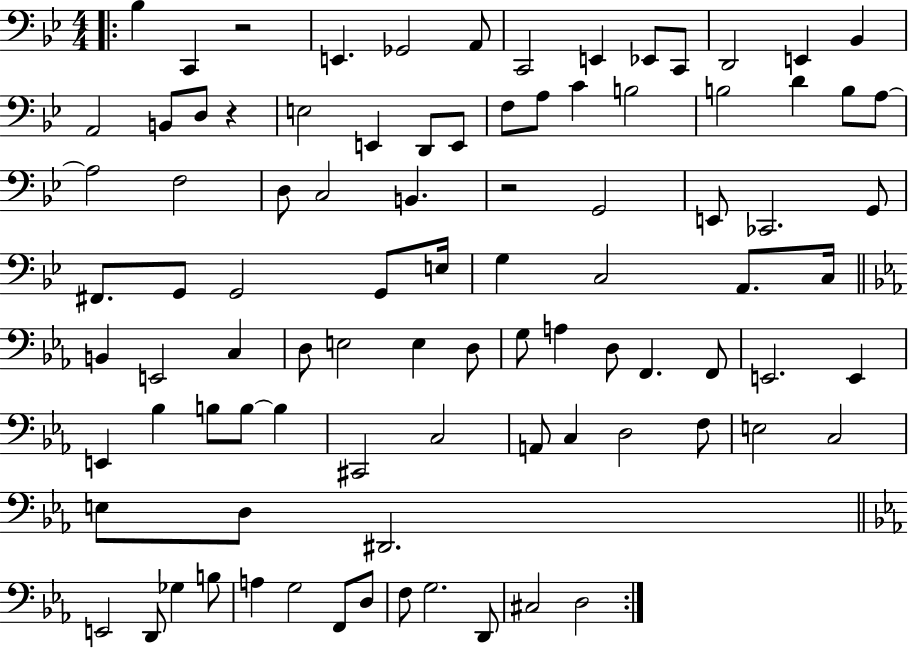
{
  \clef bass
  \numericTimeSignature
  \time 4/4
  \key bes \major
  \repeat volta 2 { \bar ".|:" bes4 c,4 r2 | e,4. ges,2 a,8 | c,2 e,4 ees,8 c,8 | d,2 e,4 bes,4 | \break a,2 b,8 d8 r4 | e2 e,4 d,8 e,8 | f8 a8 c'4 b2 | b2 d'4 b8 a8~ | \break a2 f2 | d8 c2 b,4. | r2 g,2 | e,8 ces,2. g,8 | \break fis,8. g,8 g,2 g,8 e16 | g4 c2 a,8. c16 | \bar "||" \break \key c \minor b,4 e,2 c4 | d8 e2 e4 d8 | g8 a4 d8 f,4. f,8 | e,2. e,4 | \break e,4 bes4 b8 b8~ b4 | cis,2 c2 | a,8 c4 d2 f8 | e2 c2 | \break e8 d8 dis,2. | \bar "||" \break \key c \minor e,2 d,8 ges4 b8 | a4 g2 f,8 d8 | f8 g2. d,8 | cis2 d2 | \break }
}